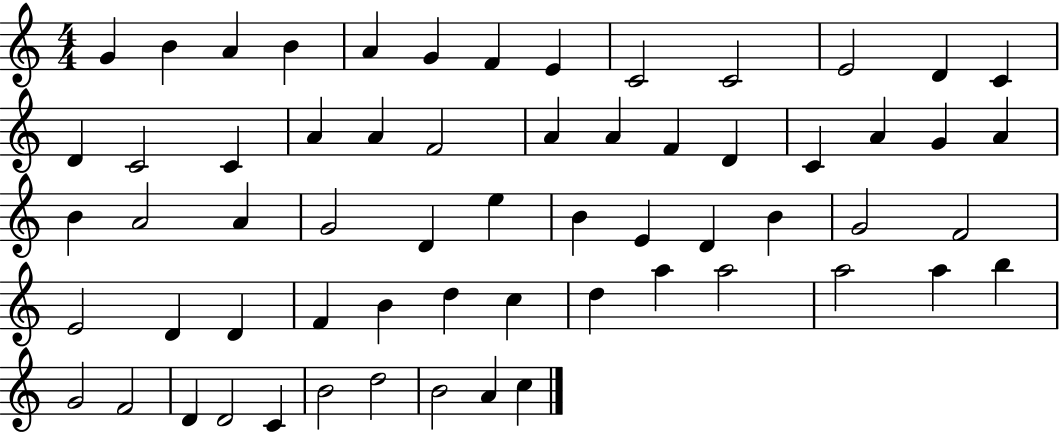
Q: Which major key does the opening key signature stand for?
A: C major